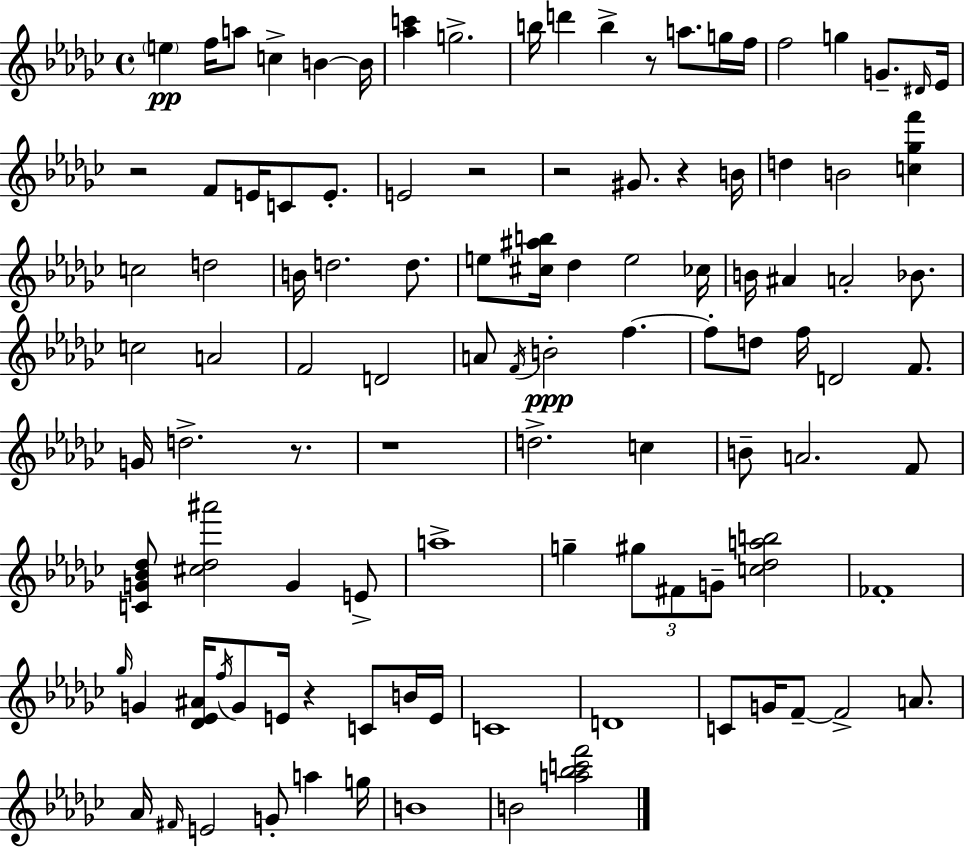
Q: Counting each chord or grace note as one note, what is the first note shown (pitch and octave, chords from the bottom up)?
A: E5